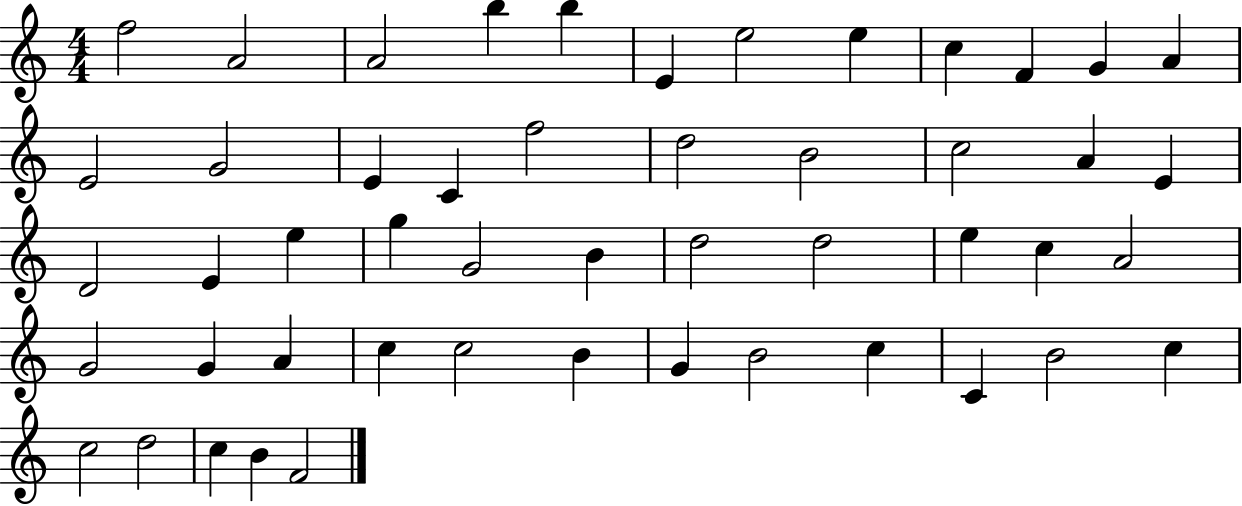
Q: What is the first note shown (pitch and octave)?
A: F5